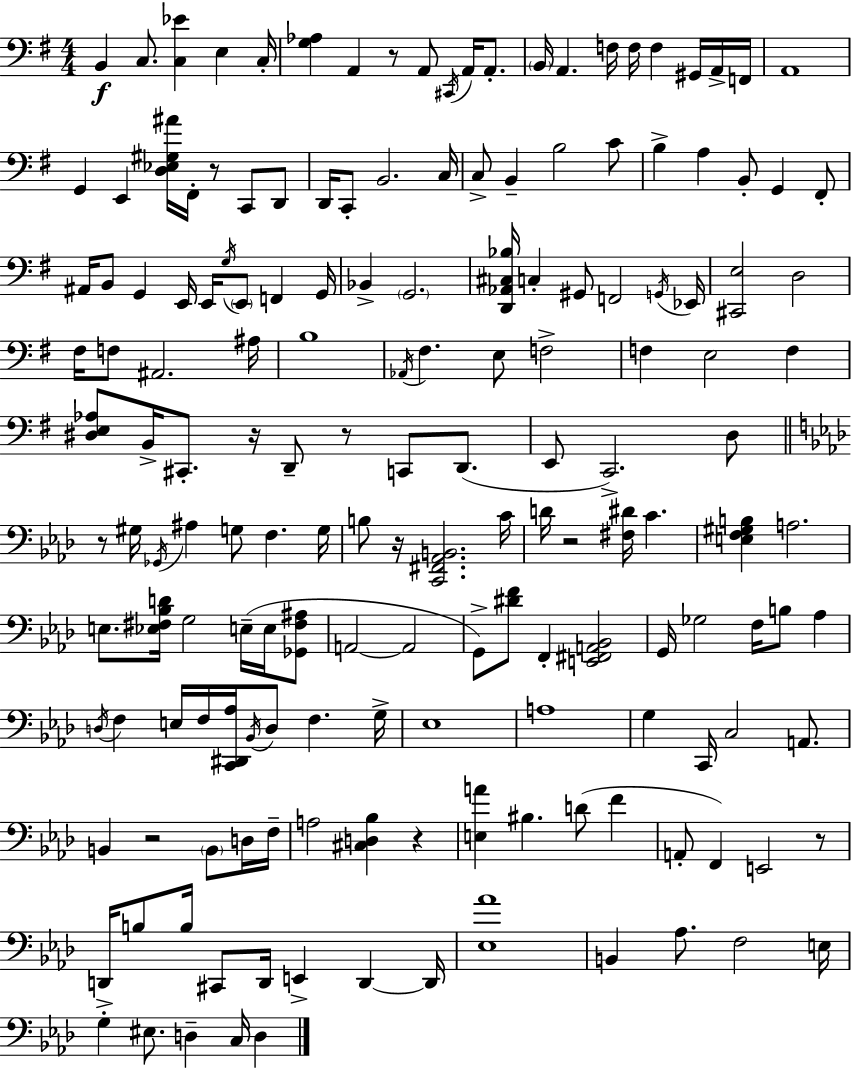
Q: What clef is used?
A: bass